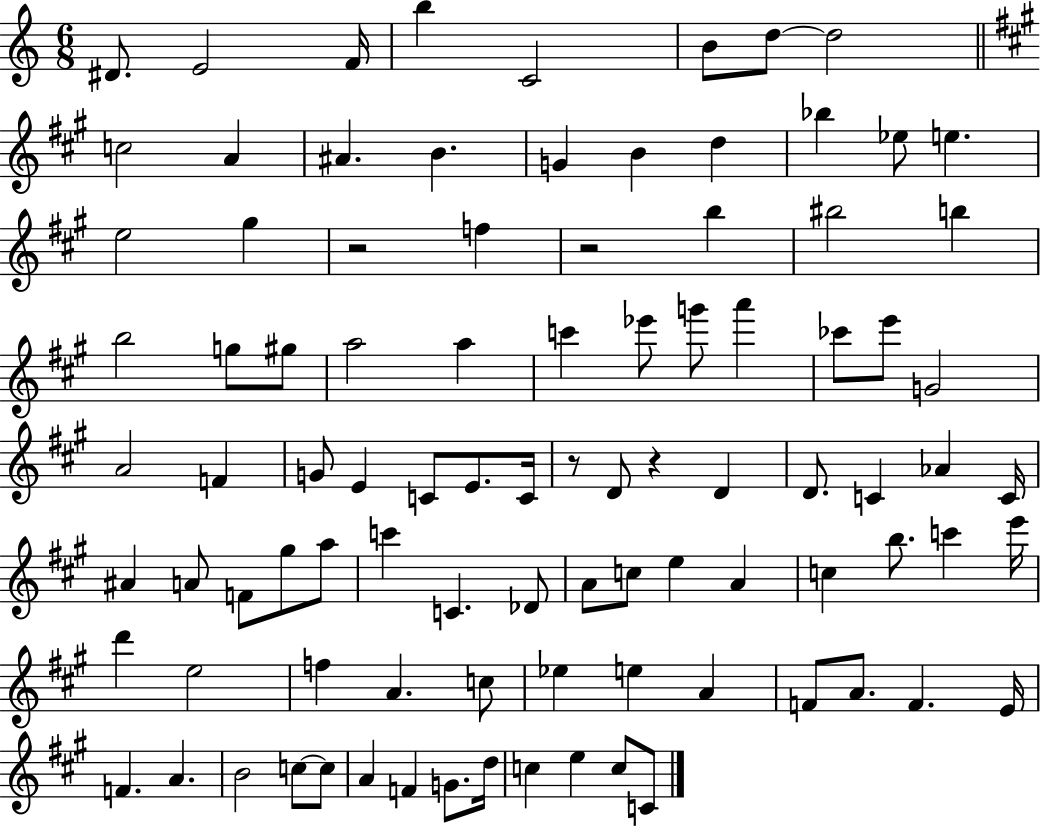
D#4/e. E4/h F4/s B5/q C4/h B4/e D5/e D5/h C5/h A4/q A#4/q. B4/q. G4/q B4/q D5/q Bb5/q Eb5/e E5/q. E5/h G#5/q R/h F5/q R/h B5/q B#5/h B5/q B5/h G5/e G#5/e A5/h A5/q C6/q Eb6/e G6/e A6/q Cb6/e E6/e G4/h A4/h F4/q G4/e E4/q C4/e E4/e. C4/s R/e D4/e R/q D4/q D4/e. C4/q Ab4/q C4/s A#4/q A4/e F4/e G#5/e A5/e C6/q C4/q. Db4/e A4/e C5/e E5/q A4/q C5/q B5/e. C6/q E6/s D6/q E5/h F5/q A4/q. C5/e Eb5/q E5/q A4/q F4/e A4/e. F4/q. E4/s F4/q. A4/q. B4/h C5/e C5/e A4/q F4/q G4/e. D5/s C5/q E5/q C5/e C4/e